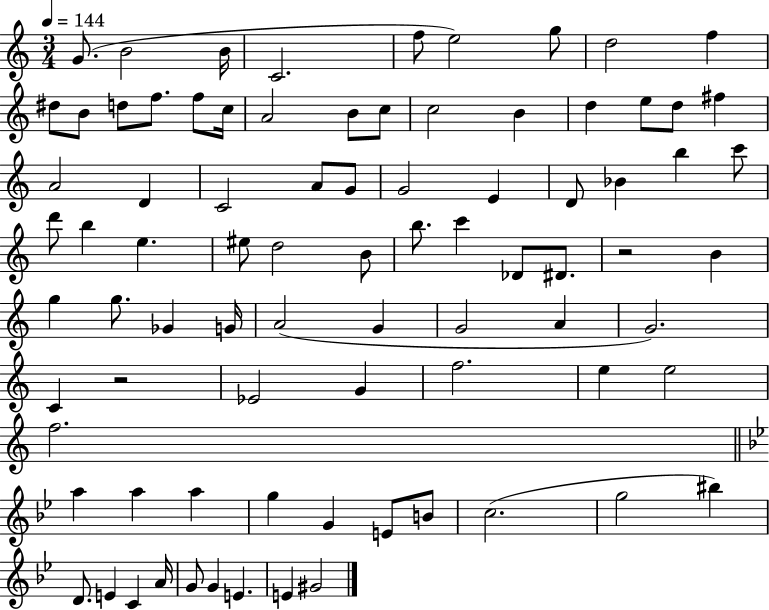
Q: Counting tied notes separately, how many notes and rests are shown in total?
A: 83